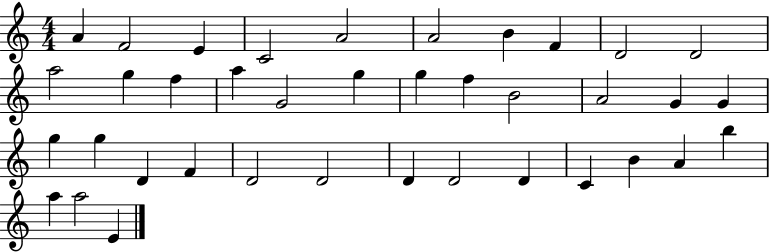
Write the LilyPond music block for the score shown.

{
  \clef treble
  \numericTimeSignature
  \time 4/4
  \key c \major
  a'4 f'2 e'4 | c'2 a'2 | a'2 b'4 f'4 | d'2 d'2 | \break a''2 g''4 f''4 | a''4 g'2 g''4 | g''4 f''4 b'2 | a'2 g'4 g'4 | \break g''4 g''4 d'4 f'4 | d'2 d'2 | d'4 d'2 d'4 | c'4 b'4 a'4 b''4 | \break a''4 a''2 e'4 | \bar "|."
}